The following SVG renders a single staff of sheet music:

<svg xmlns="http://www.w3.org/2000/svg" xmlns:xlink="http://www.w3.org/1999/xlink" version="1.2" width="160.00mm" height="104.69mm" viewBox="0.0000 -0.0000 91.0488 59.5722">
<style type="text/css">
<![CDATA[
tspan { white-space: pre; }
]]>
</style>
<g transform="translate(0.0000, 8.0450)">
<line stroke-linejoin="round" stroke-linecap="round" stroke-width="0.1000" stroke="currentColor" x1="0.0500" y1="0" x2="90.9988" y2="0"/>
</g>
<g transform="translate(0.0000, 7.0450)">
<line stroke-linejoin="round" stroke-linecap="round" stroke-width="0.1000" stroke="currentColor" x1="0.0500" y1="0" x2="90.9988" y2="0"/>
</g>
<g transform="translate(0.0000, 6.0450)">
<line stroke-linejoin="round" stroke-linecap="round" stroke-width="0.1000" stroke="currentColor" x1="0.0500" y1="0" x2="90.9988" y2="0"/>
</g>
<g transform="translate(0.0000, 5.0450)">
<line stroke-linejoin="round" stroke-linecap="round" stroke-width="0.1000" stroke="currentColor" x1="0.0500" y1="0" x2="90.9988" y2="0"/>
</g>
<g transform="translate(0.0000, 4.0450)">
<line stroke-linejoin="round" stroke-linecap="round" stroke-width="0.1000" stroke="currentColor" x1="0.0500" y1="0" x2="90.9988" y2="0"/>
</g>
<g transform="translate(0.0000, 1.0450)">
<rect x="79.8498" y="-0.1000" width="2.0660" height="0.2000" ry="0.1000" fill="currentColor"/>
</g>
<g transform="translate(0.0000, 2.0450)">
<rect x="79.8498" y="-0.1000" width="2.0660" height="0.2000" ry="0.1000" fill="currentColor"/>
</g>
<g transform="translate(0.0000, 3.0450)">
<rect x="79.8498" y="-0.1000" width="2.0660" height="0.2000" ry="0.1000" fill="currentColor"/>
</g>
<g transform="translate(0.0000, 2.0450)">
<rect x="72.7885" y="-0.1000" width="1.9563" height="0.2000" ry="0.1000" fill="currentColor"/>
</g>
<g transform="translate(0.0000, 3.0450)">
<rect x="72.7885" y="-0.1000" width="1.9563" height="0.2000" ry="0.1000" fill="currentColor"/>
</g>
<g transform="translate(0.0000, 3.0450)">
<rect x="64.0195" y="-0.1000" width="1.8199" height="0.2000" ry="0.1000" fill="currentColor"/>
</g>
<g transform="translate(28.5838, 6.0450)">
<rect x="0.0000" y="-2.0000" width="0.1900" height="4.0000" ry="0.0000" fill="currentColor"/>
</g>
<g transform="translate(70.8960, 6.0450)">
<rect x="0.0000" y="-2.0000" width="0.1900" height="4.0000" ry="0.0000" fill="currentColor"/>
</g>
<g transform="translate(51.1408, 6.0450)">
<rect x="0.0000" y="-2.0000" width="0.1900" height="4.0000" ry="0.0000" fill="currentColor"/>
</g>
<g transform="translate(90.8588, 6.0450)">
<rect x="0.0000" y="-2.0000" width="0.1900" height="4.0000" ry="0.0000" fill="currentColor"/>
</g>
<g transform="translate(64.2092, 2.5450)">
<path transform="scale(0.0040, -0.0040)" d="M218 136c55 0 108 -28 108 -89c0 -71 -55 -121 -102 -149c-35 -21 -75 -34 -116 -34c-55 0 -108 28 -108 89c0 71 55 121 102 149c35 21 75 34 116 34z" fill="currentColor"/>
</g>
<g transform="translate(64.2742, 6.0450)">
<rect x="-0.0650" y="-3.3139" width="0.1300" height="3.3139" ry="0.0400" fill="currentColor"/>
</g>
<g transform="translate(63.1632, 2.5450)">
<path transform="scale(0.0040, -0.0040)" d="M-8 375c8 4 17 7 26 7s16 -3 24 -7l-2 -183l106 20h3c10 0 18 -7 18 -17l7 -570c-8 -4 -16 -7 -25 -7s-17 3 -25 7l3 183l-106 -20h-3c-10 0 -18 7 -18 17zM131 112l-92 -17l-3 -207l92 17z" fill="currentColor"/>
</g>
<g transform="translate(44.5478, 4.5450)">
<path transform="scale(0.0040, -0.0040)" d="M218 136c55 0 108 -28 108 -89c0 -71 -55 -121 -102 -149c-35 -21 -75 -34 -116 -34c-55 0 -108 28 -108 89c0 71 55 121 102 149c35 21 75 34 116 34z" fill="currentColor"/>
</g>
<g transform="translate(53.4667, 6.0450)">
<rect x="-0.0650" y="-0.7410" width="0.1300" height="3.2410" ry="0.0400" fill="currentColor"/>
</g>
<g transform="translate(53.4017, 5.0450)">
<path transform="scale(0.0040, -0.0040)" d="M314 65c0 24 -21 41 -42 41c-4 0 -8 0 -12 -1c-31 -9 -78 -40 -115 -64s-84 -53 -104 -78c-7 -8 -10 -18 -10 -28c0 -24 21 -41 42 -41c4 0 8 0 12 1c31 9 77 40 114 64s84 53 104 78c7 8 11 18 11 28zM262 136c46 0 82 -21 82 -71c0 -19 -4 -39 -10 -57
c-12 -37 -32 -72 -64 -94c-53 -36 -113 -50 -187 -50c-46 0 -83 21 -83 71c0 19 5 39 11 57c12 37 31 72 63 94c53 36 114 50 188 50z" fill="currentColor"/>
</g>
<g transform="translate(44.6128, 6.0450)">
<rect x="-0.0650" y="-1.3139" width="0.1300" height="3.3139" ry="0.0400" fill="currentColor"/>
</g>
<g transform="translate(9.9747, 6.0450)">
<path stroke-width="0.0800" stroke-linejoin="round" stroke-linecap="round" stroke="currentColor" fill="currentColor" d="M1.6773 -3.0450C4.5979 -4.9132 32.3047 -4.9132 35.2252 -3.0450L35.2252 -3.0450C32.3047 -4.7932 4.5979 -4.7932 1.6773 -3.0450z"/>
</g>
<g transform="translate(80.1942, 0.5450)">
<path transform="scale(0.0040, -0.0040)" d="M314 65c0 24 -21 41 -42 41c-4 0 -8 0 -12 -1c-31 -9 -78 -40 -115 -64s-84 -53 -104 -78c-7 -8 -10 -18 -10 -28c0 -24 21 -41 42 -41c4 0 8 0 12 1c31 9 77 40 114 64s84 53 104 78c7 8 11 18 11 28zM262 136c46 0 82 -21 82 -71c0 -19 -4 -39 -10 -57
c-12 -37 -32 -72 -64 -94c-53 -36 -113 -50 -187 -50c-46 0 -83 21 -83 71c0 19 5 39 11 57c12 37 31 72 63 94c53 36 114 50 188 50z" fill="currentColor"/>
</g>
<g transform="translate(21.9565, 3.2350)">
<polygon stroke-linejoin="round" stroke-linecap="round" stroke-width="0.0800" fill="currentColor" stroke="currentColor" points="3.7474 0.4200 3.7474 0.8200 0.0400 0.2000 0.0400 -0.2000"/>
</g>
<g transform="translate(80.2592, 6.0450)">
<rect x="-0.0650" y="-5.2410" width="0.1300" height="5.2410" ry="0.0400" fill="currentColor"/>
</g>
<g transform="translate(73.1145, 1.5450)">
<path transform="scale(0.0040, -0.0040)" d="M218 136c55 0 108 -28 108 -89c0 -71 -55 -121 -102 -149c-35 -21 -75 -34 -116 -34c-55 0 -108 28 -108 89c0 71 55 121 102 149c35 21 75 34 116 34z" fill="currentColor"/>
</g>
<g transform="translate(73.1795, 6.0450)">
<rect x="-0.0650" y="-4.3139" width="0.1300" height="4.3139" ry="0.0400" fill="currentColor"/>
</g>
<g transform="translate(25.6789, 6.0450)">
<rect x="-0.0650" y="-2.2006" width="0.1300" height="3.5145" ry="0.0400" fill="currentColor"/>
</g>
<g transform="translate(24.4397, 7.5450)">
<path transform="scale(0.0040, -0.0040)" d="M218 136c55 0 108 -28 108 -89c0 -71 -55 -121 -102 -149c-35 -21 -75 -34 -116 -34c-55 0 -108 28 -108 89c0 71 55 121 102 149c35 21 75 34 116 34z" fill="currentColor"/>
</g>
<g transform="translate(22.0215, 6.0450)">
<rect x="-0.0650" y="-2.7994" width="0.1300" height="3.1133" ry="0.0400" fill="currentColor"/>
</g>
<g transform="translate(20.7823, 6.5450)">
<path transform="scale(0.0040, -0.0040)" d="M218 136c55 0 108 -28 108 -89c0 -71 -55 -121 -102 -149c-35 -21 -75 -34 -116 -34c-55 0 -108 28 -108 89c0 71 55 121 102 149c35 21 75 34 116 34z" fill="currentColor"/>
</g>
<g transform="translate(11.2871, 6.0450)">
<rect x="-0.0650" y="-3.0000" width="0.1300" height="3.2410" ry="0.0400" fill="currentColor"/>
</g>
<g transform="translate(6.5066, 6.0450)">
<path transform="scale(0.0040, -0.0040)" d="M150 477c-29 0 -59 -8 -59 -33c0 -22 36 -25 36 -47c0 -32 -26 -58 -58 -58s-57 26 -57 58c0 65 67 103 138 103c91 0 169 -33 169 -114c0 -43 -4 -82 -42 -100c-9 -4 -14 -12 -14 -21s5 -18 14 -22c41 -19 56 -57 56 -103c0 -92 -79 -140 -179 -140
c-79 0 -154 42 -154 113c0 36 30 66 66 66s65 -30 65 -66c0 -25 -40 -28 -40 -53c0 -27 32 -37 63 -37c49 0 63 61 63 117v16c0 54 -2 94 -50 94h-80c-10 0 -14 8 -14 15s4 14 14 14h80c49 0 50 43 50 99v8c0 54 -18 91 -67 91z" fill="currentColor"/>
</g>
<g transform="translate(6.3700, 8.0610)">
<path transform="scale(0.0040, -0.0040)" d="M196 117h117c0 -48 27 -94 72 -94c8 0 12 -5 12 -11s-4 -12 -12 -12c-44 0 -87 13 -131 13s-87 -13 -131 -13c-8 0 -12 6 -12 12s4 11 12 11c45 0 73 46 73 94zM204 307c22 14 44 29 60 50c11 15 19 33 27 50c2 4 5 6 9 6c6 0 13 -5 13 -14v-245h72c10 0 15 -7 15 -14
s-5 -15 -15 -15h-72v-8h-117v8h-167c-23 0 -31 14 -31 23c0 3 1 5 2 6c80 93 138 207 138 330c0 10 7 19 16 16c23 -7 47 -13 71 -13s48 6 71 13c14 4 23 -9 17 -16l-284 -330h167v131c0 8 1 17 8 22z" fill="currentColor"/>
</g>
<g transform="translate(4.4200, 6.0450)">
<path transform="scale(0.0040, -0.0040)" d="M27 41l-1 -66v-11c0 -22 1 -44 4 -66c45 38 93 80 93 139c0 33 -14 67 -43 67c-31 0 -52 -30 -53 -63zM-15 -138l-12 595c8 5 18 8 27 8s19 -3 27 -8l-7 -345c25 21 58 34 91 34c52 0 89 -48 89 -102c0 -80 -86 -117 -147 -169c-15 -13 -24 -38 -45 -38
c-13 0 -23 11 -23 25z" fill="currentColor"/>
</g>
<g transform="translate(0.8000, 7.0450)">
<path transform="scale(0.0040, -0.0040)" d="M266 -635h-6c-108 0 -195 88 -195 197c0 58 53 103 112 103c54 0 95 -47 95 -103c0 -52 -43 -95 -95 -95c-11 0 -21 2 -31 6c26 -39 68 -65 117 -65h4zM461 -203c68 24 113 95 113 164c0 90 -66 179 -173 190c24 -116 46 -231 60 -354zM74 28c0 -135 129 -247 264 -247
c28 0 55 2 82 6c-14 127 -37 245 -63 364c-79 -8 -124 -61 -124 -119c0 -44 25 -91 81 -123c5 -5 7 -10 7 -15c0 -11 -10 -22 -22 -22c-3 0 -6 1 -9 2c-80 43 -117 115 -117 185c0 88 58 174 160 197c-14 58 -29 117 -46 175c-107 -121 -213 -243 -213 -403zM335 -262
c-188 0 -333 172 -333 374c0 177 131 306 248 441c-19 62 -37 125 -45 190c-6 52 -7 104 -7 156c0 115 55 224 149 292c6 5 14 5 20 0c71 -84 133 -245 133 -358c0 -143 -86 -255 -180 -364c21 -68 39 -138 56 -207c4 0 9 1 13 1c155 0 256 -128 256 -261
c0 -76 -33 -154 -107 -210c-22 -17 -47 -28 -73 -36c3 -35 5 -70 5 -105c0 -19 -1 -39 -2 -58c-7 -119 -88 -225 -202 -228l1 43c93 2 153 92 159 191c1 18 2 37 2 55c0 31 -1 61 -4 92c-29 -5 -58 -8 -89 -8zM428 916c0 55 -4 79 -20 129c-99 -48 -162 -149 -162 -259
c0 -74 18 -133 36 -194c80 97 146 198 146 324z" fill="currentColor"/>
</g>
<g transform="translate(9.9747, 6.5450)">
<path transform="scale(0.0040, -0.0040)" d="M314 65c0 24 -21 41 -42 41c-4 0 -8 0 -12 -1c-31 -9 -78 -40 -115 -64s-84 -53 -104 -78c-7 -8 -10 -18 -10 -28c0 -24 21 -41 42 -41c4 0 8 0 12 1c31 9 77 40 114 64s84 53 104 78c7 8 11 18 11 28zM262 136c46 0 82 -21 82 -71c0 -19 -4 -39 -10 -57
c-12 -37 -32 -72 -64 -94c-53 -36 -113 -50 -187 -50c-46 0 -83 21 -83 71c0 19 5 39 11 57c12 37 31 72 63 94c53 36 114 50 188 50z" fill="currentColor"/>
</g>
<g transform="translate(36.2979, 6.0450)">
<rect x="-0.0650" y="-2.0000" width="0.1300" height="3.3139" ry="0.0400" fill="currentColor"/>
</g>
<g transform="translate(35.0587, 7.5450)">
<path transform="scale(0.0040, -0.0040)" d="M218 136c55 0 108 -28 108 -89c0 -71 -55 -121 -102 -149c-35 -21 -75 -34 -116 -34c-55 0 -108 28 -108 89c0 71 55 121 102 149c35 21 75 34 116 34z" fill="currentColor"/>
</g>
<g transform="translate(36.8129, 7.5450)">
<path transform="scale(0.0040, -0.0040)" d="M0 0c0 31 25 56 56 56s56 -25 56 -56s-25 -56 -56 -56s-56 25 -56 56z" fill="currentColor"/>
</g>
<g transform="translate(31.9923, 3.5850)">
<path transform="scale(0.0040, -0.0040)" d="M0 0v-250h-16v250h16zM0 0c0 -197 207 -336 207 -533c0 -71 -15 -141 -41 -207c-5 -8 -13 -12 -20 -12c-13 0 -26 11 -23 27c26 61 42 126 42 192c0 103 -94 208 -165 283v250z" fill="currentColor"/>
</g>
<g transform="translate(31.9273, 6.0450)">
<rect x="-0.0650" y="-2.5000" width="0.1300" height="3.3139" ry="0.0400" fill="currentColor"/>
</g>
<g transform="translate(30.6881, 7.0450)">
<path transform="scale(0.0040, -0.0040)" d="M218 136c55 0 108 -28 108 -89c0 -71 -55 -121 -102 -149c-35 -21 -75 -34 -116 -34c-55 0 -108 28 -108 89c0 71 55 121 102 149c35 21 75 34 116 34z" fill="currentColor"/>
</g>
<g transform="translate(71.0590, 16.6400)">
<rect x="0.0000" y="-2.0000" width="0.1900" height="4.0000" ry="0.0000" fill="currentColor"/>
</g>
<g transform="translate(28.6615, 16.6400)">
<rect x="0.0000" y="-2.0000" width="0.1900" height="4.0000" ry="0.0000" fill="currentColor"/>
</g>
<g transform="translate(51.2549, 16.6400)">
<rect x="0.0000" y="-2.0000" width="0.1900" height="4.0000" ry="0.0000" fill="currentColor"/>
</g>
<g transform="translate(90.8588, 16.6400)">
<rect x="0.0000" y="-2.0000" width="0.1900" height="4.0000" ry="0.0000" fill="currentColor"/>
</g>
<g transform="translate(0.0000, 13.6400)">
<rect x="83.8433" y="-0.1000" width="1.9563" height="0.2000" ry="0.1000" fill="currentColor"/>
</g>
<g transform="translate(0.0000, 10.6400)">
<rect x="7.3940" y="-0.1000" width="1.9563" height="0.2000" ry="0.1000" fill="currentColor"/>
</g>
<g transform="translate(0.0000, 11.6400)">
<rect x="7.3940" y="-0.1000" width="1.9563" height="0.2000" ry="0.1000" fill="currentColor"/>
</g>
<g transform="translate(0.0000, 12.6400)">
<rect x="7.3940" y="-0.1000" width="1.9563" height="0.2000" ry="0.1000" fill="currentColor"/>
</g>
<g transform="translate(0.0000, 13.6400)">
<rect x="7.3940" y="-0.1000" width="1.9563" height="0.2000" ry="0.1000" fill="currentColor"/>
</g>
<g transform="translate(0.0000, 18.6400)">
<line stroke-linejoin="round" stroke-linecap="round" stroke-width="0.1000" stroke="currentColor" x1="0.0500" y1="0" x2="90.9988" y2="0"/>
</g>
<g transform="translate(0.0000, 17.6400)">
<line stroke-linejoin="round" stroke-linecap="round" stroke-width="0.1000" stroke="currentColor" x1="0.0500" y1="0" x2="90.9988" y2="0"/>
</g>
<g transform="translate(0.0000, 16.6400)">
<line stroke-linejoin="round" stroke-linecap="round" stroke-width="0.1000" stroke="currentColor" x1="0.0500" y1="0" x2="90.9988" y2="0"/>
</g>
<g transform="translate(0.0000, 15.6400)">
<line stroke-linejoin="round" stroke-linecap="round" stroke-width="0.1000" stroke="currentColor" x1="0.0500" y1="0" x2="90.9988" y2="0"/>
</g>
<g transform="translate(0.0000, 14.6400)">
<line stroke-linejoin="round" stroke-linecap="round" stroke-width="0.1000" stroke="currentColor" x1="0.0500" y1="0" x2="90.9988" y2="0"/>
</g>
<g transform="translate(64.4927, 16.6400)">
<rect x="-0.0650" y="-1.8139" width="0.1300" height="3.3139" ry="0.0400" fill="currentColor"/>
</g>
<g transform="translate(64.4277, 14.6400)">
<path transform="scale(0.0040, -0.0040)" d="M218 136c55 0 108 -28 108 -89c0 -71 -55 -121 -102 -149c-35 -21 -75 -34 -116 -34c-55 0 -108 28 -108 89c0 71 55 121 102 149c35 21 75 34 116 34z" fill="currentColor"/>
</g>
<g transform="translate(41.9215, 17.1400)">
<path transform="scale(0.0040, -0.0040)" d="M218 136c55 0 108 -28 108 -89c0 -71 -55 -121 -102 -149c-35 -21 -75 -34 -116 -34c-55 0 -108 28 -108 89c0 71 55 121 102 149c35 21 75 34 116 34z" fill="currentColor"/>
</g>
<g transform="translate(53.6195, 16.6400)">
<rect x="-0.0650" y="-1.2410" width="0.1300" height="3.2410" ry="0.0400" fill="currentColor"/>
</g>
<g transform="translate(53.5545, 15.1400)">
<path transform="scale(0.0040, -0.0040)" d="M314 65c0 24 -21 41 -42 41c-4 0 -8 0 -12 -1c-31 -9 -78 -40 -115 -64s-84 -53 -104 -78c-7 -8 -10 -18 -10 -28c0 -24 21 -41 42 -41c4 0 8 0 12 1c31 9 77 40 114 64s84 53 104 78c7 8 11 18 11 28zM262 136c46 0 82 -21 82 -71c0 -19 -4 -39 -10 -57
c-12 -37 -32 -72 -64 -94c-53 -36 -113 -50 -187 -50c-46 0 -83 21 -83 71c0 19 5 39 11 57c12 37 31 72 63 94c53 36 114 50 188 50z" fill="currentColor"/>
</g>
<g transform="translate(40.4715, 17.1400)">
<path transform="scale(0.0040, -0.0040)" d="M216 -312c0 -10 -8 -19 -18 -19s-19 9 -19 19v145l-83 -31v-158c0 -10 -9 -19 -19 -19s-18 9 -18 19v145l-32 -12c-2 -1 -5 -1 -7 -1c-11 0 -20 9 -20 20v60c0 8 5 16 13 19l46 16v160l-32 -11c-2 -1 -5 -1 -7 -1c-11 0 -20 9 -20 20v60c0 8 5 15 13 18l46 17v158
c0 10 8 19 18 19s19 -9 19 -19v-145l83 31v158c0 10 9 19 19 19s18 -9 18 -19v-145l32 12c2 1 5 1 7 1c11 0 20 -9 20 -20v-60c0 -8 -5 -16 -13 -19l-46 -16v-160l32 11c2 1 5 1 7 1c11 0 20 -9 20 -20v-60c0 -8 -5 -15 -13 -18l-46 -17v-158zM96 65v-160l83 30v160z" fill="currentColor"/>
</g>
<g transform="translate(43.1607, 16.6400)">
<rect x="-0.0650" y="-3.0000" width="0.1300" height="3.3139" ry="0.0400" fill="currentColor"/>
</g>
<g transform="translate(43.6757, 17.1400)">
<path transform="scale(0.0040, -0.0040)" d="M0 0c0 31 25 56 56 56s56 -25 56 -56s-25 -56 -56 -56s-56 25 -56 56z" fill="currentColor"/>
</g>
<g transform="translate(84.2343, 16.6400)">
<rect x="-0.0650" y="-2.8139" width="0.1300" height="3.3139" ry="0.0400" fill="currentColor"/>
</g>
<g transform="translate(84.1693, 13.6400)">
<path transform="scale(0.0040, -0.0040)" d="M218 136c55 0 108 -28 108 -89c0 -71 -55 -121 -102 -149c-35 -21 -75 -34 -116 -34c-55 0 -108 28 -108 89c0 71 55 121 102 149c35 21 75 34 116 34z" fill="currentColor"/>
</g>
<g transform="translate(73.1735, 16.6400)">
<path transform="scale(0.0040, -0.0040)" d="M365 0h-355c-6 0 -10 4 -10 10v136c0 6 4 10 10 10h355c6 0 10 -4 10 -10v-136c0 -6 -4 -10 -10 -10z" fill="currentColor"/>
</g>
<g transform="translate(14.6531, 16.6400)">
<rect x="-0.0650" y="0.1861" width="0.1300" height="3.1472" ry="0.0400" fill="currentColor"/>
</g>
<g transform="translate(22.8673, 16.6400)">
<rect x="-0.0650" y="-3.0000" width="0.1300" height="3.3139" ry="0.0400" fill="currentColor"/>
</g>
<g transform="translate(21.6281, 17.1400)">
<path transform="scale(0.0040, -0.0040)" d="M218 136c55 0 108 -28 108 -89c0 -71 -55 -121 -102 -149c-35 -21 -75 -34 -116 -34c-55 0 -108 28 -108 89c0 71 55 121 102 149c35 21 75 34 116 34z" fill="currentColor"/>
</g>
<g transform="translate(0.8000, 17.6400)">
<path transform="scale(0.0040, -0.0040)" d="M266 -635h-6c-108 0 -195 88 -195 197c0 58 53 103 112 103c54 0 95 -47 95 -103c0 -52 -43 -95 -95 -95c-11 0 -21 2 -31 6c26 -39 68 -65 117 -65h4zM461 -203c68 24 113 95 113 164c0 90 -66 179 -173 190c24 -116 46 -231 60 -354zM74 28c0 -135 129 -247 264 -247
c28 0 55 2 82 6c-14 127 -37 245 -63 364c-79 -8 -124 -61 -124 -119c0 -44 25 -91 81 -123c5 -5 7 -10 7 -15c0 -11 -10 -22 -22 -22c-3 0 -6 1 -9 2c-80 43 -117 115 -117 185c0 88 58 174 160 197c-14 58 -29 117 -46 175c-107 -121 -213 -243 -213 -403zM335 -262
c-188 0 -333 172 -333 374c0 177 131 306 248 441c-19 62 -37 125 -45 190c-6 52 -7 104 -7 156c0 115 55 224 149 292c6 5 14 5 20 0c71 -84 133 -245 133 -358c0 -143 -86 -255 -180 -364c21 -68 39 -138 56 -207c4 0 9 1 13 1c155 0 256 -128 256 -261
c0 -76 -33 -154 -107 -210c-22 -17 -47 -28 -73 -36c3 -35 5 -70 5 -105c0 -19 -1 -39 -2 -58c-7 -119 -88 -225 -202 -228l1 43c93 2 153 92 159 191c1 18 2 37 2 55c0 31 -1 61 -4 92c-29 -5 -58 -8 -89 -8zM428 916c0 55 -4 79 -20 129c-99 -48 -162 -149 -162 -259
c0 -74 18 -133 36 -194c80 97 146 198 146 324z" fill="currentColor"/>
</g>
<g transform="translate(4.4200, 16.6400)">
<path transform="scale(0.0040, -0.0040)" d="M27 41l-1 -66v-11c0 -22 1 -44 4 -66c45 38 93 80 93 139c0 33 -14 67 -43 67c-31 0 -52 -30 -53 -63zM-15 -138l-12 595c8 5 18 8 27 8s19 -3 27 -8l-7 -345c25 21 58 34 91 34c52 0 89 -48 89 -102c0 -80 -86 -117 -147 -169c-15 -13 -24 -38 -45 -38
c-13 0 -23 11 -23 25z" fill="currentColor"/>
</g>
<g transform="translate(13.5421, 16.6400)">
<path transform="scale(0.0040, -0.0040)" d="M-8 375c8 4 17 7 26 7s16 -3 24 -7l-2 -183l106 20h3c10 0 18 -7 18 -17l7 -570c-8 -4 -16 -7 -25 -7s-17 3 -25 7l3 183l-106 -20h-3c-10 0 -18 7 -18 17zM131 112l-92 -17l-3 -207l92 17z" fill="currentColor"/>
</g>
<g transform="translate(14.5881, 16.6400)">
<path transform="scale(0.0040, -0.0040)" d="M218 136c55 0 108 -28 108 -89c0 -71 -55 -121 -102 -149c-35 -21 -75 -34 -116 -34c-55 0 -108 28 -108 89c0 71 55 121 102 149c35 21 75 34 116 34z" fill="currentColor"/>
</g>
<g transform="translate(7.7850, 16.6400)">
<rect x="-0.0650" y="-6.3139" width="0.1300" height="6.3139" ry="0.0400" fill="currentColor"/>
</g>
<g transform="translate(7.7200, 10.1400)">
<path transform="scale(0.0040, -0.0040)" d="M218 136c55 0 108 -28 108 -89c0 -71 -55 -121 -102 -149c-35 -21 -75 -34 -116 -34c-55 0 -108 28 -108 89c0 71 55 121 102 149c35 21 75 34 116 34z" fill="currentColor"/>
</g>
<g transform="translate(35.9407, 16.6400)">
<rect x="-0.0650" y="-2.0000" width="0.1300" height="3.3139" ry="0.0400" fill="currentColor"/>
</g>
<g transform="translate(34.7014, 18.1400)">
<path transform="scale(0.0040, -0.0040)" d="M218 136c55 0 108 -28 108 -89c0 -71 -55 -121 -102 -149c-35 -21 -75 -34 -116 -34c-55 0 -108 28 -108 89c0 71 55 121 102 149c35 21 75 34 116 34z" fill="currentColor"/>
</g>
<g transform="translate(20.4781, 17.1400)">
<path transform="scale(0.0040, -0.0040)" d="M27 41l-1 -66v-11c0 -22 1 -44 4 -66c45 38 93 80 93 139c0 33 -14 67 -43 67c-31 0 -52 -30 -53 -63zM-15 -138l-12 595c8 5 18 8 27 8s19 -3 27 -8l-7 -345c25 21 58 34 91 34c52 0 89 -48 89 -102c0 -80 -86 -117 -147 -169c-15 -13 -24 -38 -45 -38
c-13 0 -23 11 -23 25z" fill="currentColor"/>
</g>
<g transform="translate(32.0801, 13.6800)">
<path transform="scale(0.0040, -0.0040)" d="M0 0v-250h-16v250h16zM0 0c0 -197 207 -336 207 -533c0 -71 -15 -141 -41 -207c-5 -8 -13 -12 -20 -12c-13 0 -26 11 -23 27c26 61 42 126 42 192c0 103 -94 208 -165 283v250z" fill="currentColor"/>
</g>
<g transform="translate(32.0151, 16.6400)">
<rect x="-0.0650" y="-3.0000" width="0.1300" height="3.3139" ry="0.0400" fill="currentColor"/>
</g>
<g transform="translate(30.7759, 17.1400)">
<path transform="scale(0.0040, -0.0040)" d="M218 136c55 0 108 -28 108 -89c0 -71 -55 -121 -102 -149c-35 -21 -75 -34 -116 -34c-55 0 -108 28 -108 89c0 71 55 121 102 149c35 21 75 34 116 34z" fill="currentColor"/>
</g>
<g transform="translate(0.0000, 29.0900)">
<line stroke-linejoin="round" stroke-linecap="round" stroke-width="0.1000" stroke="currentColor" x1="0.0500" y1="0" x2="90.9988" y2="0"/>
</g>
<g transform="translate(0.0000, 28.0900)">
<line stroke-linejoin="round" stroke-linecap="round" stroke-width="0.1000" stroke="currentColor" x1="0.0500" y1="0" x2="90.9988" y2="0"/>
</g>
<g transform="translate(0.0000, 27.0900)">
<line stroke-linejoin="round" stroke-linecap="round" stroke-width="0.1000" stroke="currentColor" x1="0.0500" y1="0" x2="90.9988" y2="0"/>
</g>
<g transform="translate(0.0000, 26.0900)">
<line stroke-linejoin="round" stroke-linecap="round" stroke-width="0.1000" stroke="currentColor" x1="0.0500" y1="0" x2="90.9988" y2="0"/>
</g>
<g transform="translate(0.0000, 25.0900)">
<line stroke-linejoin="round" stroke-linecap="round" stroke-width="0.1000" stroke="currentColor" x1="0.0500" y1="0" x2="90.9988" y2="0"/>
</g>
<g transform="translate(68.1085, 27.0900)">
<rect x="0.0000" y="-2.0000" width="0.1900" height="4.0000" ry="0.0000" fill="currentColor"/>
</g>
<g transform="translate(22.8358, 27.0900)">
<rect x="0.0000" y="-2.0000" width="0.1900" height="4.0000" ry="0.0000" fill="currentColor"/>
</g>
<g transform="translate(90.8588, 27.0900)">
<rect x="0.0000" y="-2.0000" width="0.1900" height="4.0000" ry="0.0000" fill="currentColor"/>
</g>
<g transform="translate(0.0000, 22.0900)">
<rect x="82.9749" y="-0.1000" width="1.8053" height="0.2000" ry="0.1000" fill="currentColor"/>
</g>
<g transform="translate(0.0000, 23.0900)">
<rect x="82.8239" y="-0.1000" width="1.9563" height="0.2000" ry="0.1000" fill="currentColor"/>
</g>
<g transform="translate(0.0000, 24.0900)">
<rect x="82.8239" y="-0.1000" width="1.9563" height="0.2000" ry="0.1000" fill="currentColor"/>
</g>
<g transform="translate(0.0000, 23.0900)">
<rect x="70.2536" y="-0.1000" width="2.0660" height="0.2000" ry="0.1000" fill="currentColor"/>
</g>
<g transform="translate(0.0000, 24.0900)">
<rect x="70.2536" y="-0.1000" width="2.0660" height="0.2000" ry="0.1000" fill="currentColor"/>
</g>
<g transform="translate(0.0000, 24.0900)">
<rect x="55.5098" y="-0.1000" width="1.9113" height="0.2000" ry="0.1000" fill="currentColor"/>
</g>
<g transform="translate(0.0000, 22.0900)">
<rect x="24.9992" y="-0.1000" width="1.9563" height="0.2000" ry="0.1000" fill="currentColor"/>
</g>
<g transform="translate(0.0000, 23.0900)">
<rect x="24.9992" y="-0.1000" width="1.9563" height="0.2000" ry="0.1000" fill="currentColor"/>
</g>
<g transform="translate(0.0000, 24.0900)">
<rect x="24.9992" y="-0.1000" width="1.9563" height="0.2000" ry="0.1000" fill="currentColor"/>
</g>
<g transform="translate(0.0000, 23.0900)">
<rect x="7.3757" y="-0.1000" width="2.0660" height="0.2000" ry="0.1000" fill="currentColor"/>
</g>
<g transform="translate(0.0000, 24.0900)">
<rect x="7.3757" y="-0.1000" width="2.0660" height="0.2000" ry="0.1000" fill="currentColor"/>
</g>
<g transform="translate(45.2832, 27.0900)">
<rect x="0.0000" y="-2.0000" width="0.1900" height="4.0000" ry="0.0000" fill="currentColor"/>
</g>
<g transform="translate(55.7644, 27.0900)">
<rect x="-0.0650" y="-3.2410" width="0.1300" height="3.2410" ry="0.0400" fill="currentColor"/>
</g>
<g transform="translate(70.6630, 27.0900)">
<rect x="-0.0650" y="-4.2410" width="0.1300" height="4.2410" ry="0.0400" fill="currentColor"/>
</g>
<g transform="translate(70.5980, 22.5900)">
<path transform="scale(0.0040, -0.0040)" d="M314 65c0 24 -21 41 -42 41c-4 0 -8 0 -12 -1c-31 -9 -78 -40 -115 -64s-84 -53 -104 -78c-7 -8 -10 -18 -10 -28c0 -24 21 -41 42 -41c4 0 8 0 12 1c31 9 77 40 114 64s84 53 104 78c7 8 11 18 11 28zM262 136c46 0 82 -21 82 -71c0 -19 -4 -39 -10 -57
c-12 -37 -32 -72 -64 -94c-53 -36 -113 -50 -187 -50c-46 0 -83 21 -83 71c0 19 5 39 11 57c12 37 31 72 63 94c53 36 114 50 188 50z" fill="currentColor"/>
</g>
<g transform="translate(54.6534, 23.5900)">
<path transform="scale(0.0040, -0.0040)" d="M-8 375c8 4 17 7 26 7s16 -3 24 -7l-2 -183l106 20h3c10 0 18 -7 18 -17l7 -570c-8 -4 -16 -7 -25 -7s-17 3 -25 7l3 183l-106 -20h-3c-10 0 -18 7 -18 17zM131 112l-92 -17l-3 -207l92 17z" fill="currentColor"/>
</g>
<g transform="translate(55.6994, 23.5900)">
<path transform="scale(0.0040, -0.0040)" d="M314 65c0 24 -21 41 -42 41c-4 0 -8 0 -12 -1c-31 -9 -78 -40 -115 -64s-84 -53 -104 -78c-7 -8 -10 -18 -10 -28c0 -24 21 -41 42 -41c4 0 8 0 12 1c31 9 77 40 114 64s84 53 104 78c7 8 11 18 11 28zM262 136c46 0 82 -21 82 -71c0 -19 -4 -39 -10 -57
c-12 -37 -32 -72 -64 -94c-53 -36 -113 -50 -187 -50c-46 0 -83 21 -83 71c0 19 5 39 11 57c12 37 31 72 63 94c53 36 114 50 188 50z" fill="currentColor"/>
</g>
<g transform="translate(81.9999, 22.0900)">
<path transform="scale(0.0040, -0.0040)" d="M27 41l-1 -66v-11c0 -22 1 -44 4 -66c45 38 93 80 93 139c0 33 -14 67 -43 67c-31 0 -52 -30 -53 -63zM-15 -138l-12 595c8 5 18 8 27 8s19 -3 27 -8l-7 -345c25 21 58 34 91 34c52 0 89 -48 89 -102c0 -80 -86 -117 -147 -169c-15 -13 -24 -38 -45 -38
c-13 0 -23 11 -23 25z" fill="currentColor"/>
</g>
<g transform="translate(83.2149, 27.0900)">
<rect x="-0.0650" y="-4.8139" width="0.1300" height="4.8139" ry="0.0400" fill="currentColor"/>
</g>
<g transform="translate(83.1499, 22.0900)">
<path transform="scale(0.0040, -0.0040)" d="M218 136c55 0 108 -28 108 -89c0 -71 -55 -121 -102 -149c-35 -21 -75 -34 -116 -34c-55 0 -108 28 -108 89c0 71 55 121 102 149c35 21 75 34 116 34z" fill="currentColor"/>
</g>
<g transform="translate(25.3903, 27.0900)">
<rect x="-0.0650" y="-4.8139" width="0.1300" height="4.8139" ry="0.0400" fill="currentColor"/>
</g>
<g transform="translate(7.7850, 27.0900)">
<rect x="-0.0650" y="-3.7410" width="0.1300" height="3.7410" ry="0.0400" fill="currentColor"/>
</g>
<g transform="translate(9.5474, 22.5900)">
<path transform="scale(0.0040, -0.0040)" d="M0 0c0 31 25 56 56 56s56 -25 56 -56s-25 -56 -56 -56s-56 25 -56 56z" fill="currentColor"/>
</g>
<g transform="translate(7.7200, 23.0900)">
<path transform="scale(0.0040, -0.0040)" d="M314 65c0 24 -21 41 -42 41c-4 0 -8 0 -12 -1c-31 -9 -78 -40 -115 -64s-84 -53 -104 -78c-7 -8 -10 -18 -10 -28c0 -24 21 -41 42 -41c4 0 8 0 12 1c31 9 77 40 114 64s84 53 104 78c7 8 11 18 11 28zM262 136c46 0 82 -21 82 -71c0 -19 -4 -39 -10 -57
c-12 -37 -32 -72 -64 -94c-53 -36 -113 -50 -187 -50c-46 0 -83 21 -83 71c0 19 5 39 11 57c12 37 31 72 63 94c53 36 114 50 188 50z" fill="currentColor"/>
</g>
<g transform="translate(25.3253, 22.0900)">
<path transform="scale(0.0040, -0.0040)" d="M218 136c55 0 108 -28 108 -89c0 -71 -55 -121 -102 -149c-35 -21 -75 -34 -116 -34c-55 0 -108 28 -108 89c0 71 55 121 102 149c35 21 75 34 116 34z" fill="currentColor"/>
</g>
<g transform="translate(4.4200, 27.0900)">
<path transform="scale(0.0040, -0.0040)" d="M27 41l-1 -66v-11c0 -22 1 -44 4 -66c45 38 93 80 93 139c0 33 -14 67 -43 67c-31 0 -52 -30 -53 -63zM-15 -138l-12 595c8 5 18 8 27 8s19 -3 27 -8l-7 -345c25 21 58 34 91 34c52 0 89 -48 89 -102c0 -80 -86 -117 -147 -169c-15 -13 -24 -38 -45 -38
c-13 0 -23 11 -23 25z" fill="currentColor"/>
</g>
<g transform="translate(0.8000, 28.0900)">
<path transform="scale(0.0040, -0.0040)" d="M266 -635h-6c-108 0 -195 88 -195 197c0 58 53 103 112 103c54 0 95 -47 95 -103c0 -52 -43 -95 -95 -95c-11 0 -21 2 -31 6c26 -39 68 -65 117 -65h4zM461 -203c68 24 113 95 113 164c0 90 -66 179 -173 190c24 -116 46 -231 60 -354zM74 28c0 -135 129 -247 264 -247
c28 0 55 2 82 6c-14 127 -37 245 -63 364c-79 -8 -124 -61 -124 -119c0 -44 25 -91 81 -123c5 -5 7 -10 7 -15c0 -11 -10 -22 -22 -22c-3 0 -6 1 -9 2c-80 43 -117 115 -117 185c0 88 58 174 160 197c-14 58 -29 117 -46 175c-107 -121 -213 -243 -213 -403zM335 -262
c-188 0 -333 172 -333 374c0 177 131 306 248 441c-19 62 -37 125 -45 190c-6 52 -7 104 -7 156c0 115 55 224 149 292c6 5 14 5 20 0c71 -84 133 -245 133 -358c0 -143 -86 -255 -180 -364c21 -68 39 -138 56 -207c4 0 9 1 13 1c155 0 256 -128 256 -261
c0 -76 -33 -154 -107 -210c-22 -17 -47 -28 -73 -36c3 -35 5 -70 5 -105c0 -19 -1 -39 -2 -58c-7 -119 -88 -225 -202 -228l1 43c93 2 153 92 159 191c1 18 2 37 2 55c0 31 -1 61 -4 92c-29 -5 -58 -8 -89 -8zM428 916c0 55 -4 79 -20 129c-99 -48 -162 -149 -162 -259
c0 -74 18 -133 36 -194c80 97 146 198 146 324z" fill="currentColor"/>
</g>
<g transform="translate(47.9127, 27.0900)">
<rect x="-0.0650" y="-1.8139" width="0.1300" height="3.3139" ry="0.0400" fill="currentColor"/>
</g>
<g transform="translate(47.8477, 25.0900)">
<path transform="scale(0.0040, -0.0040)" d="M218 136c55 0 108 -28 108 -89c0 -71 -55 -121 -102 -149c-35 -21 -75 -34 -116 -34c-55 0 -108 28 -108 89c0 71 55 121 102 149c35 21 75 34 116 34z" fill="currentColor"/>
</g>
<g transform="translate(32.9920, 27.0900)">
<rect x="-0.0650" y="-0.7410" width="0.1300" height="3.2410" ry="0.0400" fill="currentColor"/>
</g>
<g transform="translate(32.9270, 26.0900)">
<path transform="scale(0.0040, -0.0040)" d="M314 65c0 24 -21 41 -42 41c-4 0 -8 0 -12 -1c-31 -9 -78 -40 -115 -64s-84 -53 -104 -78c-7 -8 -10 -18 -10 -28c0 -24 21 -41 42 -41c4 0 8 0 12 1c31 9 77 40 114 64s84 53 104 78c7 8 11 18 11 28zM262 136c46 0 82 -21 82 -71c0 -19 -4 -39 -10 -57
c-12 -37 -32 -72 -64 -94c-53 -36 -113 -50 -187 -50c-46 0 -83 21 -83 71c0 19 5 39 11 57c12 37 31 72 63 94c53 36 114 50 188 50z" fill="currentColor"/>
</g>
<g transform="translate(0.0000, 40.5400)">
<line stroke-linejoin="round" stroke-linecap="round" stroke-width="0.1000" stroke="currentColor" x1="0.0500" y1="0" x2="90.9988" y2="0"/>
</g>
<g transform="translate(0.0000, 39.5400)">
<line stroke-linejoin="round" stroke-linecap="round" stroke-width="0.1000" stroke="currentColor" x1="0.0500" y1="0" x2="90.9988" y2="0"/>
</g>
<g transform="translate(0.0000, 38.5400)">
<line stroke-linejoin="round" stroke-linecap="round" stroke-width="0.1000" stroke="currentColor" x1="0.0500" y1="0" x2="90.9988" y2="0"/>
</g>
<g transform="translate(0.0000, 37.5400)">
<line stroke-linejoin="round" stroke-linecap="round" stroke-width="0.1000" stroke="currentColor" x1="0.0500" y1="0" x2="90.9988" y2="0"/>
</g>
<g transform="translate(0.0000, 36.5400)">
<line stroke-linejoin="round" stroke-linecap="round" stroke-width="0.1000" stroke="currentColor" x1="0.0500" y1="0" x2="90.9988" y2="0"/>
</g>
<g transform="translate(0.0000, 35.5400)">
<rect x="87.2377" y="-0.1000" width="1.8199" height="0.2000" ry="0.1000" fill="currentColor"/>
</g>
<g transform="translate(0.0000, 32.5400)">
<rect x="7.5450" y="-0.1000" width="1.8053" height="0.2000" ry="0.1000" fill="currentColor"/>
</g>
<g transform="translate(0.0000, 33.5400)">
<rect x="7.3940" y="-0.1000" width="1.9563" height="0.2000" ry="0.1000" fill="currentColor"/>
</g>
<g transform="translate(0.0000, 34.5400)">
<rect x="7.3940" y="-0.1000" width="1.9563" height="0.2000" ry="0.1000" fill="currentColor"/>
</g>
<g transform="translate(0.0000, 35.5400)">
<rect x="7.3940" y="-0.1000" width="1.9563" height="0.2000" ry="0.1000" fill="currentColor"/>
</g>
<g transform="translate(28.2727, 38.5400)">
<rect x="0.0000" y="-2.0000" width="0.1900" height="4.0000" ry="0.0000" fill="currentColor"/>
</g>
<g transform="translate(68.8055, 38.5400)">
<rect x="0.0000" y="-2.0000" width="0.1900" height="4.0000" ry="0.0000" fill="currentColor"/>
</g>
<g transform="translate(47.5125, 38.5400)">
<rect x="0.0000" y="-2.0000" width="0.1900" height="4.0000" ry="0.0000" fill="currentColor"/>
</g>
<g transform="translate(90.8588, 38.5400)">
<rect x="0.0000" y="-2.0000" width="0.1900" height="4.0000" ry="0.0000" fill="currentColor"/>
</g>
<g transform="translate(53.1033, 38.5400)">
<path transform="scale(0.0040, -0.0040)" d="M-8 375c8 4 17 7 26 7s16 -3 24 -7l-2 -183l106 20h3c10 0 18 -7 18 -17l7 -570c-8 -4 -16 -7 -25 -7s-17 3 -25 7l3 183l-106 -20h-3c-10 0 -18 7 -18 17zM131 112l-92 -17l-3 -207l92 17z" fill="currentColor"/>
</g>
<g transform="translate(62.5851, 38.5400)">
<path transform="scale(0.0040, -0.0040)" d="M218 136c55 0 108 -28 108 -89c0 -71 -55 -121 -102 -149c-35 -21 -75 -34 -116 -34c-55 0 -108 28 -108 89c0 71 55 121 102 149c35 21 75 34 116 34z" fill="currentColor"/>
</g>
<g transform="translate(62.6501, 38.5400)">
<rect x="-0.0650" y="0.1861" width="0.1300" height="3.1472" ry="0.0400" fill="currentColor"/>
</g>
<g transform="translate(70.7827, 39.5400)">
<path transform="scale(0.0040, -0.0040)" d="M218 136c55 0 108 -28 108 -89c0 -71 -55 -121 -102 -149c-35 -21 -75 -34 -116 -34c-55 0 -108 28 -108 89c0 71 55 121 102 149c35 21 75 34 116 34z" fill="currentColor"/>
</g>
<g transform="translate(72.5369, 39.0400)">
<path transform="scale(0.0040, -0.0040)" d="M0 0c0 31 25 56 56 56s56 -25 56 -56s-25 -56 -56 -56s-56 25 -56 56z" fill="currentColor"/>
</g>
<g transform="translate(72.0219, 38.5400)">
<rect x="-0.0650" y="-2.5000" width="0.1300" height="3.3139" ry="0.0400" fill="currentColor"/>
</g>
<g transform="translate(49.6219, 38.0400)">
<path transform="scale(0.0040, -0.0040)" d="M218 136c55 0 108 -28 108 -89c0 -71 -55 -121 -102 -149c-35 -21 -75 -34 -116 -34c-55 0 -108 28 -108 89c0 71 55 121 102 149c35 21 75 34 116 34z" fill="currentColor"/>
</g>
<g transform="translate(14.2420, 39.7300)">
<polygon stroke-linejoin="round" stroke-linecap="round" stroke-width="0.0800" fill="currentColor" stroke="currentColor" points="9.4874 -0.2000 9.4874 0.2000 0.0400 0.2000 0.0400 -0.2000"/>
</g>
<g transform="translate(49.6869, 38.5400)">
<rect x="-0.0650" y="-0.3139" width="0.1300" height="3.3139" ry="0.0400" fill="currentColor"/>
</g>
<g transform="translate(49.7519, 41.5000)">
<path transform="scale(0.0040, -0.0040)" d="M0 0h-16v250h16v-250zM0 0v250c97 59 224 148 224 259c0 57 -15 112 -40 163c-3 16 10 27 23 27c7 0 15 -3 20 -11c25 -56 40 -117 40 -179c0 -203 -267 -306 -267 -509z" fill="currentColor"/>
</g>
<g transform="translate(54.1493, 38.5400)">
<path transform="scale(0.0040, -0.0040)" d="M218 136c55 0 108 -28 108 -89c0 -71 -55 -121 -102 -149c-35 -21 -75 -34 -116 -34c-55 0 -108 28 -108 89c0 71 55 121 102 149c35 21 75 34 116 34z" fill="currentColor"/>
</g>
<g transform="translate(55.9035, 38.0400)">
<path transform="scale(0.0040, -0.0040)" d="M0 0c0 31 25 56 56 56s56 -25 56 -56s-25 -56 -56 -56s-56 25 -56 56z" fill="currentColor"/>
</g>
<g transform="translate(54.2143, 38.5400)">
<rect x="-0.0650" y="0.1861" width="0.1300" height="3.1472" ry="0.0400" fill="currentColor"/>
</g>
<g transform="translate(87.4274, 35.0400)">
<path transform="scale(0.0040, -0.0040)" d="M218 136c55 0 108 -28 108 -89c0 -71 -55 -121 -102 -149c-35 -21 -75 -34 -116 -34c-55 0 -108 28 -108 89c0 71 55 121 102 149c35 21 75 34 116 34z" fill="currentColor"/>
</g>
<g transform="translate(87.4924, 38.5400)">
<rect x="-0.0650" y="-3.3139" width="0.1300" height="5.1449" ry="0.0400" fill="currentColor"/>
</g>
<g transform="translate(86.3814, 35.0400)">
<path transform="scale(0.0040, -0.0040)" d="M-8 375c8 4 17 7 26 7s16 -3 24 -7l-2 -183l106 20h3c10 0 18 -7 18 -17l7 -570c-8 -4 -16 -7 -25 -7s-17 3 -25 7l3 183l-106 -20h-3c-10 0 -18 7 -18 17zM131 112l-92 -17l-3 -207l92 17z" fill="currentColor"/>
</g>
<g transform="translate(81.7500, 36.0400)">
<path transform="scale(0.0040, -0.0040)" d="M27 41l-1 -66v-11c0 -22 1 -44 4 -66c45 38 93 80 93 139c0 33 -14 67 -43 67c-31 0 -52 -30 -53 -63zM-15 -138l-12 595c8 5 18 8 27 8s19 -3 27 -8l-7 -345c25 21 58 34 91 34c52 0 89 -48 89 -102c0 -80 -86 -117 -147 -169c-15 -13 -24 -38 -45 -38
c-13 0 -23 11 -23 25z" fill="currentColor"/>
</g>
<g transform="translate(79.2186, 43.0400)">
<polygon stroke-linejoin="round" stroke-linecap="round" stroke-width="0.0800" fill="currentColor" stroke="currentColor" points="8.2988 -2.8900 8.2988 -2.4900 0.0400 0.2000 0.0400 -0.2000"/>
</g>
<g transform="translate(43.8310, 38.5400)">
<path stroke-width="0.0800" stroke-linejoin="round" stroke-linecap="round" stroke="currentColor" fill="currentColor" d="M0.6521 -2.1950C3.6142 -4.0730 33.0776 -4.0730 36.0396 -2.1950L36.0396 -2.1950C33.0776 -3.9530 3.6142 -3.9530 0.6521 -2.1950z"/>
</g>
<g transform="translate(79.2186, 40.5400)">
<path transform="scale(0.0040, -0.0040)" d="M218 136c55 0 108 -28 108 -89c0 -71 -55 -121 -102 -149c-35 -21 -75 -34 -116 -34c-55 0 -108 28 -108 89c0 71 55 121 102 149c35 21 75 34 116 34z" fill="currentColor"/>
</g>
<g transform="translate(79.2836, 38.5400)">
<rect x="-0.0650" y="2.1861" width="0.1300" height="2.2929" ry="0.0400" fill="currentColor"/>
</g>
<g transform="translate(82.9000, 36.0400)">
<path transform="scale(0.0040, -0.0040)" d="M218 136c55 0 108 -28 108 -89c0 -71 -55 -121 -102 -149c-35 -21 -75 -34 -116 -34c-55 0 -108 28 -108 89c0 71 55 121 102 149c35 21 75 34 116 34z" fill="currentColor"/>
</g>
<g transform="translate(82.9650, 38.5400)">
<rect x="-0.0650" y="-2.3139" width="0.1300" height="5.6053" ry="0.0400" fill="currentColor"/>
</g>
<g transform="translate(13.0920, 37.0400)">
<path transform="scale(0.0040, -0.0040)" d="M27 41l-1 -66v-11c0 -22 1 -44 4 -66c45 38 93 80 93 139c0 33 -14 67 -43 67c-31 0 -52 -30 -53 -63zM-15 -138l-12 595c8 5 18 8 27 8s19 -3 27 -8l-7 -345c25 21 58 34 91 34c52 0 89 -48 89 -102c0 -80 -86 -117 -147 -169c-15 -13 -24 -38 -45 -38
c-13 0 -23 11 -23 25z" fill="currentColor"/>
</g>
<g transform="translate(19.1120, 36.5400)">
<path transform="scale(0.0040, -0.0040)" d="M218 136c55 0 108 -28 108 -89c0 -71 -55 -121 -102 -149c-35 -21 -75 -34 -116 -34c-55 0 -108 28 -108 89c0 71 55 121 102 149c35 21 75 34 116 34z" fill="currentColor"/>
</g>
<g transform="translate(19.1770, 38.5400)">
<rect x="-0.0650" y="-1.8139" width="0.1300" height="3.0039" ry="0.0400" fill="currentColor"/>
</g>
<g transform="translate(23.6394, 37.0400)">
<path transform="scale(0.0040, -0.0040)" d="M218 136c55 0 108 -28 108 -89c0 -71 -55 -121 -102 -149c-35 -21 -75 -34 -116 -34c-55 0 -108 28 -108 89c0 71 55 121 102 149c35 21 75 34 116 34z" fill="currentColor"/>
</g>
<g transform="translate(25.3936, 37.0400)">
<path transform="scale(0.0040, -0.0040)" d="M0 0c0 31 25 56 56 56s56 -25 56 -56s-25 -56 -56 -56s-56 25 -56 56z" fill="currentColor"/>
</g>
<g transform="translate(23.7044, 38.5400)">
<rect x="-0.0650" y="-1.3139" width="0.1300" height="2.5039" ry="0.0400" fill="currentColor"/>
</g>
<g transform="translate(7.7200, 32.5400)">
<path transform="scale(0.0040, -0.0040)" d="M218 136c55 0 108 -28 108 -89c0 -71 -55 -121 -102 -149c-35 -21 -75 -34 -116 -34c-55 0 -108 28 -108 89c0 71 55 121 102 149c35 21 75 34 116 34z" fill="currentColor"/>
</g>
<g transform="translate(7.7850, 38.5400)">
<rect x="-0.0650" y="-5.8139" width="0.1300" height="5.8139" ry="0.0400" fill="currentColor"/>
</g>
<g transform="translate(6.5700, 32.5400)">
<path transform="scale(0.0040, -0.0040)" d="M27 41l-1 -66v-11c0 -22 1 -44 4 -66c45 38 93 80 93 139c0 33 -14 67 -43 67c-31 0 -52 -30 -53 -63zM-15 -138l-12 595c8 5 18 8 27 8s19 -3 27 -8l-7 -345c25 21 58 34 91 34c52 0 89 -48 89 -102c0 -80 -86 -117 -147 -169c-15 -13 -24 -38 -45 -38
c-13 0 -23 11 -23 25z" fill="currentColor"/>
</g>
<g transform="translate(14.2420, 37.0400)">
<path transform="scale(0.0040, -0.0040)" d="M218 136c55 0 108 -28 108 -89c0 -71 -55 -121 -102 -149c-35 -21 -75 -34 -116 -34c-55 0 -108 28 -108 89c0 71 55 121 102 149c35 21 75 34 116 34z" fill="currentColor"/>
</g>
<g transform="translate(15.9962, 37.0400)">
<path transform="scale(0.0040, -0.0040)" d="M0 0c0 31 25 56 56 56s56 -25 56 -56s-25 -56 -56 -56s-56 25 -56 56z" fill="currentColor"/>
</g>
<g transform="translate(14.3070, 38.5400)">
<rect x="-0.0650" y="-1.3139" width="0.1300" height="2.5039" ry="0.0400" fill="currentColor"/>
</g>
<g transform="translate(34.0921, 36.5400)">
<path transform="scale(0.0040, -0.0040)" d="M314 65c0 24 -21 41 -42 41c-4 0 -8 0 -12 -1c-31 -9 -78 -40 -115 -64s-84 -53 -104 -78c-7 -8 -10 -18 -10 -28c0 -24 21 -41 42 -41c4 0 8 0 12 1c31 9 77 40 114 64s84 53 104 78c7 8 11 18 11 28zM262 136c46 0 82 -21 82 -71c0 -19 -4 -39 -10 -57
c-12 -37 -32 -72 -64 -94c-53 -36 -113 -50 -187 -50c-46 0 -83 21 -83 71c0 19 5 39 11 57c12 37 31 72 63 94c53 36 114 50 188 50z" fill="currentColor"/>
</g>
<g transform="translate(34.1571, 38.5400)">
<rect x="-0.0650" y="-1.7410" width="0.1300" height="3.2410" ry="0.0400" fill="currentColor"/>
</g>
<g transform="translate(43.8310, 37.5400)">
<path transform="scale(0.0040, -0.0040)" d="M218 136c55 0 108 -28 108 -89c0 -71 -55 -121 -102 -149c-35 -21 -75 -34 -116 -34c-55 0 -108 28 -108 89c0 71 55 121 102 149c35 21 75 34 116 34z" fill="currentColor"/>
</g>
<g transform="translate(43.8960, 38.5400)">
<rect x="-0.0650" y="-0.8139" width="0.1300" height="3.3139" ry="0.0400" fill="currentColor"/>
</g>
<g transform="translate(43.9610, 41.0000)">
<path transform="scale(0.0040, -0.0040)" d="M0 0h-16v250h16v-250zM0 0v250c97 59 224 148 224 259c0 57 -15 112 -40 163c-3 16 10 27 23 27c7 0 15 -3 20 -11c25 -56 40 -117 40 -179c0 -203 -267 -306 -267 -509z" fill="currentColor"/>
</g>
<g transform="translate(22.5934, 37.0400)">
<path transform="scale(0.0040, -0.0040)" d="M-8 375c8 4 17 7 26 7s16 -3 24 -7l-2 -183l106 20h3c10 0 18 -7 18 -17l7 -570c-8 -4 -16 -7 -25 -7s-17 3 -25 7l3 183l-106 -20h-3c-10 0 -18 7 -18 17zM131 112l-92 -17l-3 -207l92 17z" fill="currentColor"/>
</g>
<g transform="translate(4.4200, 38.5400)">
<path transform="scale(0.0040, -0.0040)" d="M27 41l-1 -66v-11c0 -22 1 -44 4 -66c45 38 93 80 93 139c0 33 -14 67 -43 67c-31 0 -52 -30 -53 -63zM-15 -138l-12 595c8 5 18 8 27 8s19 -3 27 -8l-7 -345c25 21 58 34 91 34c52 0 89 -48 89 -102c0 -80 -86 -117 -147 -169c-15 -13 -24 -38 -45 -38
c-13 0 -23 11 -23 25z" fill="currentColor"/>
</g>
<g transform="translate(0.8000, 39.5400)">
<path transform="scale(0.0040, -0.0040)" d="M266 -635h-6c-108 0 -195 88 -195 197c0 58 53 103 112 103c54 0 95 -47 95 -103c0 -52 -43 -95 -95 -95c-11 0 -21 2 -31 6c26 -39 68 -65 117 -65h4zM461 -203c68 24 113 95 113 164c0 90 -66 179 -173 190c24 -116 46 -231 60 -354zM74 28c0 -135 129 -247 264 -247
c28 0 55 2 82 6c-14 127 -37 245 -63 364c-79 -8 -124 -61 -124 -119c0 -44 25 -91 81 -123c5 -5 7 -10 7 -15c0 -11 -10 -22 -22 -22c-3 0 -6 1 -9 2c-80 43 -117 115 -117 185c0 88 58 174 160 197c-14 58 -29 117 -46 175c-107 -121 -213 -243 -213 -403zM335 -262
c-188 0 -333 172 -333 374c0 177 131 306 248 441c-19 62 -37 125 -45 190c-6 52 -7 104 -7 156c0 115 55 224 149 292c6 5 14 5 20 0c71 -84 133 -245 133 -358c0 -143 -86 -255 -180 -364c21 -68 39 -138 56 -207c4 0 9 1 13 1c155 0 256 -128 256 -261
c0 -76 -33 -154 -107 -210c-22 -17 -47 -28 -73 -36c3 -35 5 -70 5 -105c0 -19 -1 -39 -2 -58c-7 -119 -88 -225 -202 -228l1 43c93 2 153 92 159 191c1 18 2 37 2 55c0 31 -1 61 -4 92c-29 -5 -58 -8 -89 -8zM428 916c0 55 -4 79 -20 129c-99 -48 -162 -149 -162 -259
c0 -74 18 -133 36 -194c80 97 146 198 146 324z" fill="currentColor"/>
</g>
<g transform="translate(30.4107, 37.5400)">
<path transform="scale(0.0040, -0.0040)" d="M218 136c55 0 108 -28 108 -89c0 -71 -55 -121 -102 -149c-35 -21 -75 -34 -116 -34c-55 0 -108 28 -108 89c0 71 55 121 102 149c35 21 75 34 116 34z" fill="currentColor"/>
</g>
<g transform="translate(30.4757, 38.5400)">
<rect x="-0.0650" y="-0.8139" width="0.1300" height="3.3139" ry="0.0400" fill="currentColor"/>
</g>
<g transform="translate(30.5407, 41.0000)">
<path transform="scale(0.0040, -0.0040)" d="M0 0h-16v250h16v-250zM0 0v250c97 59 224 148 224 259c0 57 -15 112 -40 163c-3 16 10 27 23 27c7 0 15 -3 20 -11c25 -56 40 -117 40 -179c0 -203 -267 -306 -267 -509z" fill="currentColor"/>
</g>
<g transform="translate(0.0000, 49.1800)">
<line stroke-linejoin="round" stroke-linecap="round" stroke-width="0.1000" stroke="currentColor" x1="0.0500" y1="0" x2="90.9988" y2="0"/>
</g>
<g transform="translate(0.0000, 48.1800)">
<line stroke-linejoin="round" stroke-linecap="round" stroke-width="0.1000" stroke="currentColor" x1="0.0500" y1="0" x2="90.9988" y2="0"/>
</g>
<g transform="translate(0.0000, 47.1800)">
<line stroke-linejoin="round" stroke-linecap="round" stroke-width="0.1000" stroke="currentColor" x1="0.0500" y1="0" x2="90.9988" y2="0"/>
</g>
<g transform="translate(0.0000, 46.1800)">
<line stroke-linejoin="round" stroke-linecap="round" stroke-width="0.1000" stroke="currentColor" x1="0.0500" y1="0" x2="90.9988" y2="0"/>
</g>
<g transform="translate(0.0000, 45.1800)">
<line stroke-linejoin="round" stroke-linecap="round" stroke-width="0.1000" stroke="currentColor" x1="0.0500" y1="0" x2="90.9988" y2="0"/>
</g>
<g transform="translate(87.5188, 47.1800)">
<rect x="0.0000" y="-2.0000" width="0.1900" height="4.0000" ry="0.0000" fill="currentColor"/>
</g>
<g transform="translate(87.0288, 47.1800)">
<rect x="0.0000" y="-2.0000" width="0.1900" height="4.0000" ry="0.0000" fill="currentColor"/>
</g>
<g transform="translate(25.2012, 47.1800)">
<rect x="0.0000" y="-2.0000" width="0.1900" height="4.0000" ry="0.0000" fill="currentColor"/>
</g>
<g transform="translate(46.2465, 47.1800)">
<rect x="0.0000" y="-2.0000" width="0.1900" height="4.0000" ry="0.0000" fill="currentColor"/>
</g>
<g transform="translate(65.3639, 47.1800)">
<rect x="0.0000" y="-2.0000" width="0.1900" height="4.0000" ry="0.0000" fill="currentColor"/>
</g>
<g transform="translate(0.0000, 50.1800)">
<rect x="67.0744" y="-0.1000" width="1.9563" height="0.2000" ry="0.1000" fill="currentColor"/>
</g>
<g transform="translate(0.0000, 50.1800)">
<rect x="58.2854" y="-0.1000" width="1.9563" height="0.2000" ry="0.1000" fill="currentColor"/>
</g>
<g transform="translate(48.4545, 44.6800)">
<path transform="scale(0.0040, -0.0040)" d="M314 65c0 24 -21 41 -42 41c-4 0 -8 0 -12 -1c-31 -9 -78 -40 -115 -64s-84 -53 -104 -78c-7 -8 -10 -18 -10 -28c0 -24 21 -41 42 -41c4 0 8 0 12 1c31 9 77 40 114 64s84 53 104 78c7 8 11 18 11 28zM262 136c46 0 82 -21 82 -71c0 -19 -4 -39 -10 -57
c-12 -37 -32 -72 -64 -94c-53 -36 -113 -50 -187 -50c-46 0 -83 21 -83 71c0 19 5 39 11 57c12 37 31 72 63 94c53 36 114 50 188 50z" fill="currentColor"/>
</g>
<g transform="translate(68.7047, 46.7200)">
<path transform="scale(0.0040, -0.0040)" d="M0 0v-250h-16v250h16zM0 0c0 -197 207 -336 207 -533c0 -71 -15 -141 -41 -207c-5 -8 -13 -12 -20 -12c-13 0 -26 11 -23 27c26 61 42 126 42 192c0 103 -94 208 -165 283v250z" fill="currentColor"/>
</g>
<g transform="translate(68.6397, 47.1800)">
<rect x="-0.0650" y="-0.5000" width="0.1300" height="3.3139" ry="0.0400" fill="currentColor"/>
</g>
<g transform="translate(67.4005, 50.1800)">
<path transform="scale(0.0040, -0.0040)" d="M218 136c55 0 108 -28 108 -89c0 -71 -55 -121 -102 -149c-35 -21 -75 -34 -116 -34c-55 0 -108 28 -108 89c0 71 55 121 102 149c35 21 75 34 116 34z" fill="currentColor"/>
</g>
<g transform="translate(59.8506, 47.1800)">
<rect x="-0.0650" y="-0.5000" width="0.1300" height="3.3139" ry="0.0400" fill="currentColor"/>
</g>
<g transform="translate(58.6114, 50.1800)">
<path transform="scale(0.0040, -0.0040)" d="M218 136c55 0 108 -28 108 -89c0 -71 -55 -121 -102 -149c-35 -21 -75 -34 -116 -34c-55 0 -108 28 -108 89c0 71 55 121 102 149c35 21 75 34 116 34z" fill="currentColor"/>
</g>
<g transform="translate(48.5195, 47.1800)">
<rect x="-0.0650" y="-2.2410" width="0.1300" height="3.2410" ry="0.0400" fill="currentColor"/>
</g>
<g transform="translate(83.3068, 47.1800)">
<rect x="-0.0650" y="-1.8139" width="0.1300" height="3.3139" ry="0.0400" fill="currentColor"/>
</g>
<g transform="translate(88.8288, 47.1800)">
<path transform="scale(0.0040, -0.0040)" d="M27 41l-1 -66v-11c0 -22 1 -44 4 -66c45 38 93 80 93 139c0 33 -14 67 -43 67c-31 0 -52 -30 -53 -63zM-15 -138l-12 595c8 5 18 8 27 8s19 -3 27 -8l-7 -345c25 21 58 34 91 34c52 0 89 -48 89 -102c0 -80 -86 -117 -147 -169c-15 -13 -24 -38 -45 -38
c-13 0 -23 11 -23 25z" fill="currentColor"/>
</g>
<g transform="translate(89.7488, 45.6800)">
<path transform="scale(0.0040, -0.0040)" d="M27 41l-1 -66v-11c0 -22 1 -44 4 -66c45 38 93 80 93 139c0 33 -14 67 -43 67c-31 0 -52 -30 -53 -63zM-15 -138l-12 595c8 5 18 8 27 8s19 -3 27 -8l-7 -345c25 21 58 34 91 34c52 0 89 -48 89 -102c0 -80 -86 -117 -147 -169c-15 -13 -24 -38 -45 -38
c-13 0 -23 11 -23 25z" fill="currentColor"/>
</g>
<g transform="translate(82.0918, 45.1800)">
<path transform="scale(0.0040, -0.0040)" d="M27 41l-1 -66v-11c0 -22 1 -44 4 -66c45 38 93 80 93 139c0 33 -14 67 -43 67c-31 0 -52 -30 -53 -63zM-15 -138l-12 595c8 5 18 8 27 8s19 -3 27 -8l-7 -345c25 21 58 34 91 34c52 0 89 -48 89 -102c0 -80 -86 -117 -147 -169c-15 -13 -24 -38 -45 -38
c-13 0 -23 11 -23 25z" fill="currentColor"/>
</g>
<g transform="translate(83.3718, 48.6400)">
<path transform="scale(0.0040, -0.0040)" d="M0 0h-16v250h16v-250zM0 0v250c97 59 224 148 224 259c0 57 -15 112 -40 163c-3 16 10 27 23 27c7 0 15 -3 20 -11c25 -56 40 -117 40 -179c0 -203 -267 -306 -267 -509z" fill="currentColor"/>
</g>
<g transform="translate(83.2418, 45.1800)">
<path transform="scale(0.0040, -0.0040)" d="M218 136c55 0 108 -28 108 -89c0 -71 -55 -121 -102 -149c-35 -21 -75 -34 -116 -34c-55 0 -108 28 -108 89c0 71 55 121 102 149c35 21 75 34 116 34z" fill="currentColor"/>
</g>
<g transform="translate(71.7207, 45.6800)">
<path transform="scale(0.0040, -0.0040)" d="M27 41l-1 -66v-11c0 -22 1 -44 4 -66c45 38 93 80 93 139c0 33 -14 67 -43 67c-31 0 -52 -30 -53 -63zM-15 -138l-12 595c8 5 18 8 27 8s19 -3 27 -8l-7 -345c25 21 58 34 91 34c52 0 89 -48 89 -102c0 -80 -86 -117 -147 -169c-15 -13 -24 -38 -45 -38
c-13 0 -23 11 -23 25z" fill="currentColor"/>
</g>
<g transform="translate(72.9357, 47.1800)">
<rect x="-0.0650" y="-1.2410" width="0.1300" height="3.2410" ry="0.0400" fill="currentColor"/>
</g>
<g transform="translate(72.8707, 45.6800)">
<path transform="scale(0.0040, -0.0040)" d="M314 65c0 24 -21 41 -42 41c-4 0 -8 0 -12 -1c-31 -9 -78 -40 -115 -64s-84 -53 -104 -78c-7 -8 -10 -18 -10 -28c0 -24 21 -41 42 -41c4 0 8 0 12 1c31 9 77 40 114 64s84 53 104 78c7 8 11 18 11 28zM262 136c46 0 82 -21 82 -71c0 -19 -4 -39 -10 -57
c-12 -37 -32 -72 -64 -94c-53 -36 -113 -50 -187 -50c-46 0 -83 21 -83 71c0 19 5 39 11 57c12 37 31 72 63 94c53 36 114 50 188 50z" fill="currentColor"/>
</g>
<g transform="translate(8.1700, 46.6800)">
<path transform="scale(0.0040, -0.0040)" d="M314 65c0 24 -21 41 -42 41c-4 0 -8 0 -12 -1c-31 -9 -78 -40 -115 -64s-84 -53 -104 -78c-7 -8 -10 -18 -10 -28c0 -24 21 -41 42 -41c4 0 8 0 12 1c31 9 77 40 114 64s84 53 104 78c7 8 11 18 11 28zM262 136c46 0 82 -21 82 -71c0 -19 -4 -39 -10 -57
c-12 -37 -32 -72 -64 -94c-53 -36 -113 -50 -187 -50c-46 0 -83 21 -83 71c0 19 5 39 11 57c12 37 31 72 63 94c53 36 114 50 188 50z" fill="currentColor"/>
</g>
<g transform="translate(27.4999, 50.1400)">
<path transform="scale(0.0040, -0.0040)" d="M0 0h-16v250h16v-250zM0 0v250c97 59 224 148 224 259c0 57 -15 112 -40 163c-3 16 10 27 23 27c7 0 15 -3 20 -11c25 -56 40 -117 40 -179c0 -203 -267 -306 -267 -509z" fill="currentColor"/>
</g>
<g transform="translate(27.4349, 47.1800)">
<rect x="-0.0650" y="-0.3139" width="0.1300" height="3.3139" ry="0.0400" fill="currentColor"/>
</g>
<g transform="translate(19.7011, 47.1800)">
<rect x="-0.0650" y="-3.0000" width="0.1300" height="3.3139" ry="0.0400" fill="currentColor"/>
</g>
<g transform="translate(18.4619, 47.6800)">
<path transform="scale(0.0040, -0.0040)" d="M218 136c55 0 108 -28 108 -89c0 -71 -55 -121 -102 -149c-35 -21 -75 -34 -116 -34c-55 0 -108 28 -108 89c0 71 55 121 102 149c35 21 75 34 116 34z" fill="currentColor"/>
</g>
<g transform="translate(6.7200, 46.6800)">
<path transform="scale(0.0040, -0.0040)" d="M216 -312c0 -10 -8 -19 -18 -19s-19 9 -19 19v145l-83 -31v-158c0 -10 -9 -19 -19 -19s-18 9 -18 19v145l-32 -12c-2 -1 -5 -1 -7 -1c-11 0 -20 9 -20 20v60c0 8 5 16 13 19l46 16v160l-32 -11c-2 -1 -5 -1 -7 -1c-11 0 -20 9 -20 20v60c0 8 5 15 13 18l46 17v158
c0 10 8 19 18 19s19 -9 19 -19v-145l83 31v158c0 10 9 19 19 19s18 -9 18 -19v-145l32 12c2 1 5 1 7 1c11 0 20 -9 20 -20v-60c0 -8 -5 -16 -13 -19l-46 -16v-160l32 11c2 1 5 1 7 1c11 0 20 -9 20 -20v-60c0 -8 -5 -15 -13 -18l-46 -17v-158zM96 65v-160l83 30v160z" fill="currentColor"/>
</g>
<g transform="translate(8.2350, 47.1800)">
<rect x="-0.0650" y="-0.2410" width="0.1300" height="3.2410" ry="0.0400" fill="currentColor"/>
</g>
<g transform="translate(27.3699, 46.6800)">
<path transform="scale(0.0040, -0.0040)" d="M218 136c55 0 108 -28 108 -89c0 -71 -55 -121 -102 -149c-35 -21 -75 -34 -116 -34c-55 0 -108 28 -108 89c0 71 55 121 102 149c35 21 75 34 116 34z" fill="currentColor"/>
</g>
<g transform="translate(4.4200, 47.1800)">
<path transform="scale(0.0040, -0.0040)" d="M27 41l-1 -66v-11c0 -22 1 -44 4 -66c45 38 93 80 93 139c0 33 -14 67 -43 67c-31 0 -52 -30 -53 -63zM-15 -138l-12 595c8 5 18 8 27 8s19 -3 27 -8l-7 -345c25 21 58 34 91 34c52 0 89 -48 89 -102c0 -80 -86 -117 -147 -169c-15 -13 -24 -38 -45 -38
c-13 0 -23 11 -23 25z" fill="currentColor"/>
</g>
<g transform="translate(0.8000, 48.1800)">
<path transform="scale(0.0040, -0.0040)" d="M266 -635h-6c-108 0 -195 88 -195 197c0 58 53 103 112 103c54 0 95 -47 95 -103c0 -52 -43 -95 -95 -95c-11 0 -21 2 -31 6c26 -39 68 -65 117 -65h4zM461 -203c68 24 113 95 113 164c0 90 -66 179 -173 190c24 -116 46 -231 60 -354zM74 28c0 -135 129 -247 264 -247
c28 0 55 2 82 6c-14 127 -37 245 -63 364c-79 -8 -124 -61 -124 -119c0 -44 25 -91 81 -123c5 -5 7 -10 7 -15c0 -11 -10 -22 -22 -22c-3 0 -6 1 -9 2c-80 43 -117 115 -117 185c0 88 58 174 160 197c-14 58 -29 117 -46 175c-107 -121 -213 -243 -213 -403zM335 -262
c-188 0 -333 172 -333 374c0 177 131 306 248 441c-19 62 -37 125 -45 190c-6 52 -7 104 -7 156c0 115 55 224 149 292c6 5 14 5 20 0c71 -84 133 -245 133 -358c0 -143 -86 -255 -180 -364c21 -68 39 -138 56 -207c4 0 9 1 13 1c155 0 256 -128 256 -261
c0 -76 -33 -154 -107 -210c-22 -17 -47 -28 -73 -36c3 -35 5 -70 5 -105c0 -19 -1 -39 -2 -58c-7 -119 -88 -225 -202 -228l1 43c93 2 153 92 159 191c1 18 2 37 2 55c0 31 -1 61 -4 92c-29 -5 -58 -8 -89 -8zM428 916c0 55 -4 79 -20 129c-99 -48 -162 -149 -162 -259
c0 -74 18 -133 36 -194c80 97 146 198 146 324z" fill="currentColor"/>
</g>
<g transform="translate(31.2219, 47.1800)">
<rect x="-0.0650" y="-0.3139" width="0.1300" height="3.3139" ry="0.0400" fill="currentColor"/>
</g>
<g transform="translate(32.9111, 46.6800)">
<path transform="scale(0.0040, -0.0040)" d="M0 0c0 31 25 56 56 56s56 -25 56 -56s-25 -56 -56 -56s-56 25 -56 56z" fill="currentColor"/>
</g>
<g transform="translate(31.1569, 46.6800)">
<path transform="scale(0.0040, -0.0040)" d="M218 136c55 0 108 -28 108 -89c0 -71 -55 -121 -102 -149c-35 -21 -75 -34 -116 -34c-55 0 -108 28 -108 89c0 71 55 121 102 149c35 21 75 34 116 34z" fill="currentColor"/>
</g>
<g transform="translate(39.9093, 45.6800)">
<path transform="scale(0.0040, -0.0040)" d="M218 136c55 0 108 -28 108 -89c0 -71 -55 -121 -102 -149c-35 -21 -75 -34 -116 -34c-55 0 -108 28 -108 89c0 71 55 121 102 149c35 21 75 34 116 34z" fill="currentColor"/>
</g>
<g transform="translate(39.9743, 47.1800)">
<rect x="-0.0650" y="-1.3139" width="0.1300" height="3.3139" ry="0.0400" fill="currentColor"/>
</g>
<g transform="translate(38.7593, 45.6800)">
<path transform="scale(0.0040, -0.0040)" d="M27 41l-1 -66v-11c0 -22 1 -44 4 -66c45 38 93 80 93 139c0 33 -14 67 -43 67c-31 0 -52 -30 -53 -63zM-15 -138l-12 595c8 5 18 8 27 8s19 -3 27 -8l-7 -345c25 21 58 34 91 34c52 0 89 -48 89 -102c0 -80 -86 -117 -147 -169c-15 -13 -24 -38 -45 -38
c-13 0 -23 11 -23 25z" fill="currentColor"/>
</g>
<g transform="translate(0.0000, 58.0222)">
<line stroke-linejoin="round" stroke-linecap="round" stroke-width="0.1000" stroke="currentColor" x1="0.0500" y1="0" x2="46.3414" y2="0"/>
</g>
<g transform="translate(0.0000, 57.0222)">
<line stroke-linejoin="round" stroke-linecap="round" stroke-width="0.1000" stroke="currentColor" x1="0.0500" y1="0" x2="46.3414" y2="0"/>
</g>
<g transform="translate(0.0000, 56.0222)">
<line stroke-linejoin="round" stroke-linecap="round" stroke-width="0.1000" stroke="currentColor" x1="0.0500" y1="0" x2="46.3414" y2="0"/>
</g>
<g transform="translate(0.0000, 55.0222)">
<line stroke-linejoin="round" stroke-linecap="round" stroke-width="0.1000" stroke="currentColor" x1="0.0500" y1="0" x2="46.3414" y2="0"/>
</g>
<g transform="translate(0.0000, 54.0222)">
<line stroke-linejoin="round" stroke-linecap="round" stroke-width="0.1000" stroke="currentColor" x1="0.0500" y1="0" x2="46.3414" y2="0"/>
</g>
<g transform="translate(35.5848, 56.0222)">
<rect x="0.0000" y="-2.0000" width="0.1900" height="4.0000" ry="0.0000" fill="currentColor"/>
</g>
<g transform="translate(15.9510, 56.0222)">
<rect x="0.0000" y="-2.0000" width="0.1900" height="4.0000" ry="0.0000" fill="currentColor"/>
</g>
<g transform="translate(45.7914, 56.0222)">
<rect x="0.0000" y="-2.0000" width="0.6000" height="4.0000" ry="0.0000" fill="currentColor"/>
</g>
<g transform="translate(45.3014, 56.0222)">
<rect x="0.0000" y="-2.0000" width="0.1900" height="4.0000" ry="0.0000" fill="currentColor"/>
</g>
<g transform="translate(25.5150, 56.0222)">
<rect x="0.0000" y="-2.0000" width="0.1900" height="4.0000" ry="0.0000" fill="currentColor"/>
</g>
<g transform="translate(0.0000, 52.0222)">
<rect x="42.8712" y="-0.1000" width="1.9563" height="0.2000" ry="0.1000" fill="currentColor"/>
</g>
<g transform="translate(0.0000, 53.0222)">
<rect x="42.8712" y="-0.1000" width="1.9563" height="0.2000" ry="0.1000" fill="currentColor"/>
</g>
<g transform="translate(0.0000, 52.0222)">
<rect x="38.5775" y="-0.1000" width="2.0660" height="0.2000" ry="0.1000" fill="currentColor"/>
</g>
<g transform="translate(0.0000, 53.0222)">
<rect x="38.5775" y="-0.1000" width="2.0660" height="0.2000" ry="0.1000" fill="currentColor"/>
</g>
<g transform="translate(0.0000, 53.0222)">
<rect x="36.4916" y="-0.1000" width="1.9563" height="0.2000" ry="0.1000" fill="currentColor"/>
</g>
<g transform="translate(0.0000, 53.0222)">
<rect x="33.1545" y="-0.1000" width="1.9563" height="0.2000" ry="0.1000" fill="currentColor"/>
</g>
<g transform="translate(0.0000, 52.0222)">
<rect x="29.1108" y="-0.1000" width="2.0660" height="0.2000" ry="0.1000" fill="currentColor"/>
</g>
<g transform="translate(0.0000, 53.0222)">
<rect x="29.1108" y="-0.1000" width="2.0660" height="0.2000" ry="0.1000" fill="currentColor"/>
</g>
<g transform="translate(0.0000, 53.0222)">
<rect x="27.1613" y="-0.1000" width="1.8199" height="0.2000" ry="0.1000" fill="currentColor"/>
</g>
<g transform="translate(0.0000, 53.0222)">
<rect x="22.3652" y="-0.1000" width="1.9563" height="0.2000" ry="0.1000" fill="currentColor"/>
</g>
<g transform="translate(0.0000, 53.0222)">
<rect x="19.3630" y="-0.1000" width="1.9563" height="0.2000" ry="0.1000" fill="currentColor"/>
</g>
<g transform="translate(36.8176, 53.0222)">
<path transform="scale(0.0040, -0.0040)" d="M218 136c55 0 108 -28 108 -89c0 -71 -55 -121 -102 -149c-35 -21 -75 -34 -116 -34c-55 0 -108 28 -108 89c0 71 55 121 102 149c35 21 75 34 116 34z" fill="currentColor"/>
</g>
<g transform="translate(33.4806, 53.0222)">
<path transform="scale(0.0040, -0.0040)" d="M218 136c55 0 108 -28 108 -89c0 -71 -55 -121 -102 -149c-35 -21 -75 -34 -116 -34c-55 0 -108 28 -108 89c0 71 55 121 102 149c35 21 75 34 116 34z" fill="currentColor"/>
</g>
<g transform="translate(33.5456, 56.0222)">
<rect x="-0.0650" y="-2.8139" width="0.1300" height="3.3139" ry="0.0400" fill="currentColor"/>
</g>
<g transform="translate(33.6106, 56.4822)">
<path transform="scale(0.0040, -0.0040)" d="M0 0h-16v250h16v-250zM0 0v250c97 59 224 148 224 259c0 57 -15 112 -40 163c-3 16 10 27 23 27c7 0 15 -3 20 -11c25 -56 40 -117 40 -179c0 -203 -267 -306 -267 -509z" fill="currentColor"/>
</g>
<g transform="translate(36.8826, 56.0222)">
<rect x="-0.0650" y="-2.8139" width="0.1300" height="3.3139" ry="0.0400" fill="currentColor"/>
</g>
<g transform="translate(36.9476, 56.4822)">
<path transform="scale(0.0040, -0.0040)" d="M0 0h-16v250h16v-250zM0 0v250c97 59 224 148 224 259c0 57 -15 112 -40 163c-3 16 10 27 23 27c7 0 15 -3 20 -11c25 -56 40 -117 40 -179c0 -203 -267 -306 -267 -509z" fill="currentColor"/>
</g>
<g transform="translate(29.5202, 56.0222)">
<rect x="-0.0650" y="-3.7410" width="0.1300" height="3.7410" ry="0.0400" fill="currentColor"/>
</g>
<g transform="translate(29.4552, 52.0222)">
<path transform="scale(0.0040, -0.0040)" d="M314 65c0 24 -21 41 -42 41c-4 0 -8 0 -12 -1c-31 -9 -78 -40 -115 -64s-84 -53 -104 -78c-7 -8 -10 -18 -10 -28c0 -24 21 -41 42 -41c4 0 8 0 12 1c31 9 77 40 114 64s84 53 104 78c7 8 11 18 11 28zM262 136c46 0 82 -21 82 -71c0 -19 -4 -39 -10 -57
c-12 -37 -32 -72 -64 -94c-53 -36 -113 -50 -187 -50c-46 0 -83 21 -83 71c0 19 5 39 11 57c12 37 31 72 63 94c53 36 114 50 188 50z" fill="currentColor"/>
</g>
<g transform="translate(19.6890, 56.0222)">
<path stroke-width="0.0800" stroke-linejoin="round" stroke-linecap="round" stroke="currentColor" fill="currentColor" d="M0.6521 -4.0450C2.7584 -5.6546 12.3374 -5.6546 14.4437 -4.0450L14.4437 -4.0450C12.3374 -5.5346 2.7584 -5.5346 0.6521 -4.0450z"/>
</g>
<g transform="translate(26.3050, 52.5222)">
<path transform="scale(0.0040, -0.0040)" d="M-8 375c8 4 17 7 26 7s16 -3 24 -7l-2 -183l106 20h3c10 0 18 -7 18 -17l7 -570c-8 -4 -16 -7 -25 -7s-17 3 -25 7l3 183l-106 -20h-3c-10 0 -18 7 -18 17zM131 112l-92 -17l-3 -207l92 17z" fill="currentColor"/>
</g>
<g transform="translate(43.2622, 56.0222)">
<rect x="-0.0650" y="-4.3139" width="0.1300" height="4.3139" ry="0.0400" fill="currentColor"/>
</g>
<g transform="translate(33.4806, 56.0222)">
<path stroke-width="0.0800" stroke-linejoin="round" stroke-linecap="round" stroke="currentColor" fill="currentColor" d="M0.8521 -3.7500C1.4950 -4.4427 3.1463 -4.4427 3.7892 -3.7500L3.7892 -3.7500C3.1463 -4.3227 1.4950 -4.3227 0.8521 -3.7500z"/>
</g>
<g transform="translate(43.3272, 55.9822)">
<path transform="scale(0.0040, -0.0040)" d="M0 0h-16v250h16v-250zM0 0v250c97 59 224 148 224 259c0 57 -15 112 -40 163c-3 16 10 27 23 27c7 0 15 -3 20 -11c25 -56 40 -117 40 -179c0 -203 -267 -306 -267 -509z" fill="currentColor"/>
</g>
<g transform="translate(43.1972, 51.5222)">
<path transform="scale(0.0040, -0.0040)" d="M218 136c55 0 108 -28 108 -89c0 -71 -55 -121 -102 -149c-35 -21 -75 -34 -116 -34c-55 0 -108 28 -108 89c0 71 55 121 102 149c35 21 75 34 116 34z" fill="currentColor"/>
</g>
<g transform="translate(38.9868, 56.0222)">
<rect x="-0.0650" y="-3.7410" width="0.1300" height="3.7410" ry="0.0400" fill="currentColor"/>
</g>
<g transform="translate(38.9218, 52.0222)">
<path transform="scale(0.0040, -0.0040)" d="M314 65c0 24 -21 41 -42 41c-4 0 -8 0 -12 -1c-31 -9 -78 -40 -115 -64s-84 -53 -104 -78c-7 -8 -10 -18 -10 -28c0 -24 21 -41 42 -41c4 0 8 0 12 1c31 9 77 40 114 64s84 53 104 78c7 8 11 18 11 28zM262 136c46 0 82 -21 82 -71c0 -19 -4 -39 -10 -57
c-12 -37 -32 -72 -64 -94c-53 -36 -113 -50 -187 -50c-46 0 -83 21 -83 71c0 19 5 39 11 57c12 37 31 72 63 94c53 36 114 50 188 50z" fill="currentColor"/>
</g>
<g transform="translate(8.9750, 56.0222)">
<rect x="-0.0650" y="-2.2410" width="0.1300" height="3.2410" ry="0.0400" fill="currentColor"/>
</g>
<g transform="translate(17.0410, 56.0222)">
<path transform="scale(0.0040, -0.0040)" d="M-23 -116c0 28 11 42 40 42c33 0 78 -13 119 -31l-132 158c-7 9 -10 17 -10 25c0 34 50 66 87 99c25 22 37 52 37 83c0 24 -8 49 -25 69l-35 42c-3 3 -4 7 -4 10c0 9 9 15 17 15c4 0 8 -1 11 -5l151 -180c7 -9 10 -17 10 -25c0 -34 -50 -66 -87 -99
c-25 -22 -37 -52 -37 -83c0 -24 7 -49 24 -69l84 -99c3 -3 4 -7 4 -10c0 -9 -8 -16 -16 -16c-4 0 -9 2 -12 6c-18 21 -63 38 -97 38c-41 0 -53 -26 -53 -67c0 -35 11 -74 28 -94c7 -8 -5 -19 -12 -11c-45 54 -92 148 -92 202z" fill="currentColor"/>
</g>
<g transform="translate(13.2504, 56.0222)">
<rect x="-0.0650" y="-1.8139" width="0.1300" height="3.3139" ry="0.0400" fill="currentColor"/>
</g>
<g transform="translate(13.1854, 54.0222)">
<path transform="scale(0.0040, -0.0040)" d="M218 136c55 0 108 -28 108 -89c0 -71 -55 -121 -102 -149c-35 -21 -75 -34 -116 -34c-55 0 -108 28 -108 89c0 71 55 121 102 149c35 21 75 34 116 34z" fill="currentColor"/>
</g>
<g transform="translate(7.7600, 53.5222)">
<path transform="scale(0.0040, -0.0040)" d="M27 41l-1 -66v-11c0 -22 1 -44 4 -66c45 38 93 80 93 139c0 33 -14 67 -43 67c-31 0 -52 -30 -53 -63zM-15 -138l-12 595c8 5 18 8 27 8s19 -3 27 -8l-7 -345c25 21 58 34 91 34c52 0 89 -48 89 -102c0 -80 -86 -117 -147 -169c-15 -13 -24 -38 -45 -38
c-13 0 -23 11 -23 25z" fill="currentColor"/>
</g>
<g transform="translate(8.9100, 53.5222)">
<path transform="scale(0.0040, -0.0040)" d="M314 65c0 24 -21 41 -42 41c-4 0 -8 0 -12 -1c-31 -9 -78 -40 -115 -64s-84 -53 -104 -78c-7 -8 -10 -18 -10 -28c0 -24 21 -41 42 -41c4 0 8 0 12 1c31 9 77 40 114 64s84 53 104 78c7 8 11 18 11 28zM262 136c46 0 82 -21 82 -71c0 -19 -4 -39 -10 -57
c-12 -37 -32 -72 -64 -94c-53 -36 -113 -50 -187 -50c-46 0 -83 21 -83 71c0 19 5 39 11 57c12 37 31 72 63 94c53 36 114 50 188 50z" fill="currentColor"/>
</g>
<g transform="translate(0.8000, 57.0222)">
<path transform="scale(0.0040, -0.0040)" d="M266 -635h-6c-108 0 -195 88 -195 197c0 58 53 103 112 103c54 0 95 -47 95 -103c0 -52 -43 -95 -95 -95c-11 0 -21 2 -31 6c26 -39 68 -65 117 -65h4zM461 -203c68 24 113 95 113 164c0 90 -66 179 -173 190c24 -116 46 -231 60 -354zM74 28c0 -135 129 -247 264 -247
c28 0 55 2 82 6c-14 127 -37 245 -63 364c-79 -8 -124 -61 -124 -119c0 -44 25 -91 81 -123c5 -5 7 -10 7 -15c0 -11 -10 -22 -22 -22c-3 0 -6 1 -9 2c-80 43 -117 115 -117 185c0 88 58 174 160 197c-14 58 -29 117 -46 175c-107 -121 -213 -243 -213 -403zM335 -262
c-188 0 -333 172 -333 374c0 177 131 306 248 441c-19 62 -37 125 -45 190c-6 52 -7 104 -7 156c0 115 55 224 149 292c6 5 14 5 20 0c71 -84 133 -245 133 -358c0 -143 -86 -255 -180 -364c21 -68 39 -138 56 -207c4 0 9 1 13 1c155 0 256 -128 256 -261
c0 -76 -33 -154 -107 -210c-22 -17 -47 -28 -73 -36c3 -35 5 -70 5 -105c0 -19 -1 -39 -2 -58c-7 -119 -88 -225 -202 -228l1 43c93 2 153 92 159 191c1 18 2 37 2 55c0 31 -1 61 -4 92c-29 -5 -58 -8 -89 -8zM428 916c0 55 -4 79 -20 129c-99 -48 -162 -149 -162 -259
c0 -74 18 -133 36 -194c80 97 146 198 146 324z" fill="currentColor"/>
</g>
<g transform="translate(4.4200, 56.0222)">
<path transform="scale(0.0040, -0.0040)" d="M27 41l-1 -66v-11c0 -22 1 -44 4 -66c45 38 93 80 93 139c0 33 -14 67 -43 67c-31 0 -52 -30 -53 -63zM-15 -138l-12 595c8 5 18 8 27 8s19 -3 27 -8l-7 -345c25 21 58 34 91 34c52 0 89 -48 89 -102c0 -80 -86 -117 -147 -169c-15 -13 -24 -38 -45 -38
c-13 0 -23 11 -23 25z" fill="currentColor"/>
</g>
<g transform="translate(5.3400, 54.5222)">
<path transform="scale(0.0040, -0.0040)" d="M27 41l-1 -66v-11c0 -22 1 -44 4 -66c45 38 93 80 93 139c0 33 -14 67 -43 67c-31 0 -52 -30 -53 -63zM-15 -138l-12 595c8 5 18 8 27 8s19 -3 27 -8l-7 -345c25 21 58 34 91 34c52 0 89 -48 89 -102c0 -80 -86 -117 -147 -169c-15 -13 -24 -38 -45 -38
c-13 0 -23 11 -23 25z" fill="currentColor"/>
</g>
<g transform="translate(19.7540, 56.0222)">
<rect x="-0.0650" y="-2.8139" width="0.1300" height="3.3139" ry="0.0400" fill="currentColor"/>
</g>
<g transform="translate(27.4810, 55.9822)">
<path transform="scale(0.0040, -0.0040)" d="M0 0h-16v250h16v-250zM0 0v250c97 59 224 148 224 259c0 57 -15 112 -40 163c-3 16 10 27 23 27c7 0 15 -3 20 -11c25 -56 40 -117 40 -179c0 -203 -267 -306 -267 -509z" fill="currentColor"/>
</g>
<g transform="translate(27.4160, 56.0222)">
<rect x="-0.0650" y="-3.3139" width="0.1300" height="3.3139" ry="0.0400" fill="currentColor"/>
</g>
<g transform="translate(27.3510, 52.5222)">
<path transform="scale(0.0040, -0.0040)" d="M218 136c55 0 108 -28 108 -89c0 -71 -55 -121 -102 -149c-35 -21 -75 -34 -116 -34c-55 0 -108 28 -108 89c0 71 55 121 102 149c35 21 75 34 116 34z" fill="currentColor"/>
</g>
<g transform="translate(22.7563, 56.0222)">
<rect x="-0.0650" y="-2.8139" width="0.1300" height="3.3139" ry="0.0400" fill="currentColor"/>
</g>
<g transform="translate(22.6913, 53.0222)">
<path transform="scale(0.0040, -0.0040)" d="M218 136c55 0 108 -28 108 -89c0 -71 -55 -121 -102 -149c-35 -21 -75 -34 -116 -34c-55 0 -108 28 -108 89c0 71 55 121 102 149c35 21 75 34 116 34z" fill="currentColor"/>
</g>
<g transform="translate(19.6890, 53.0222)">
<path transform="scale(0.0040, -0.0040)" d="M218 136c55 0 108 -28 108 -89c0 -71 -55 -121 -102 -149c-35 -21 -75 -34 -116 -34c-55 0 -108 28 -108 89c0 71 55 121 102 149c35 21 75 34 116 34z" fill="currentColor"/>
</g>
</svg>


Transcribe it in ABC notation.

X:1
T:
M:3/4
L:1/8
K:F
(A4 A F | G F3 e2) | d4 =b2 | d'2 f'4 |
a'2 =B2 _A2 | A F2 ^A3 | e4 f2 | z4 a2 |
c'6 | e'2 d4 | f2 =b4 | d'4 _e'2 |
_g'2 _e3/2 f =e3/2 | d f4 (d | c =B3 =B2 | G3 E) _g =b |
^c4 A2 | c c3 _e2 | g4 C2 | C _e4 _f ||
K:Gm
_g4 f2 | z2 (a2 a2 | =b c'4 a-) | a c'4 d' |]